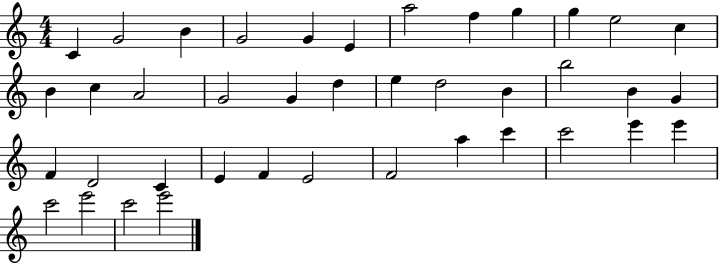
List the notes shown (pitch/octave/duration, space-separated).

C4/q G4/h B4/q G4/h G4/q E4/q A5/h F5/q G5/q G5/q E5/h C5/q B4/q C5/q A4/h G4/h G4/q D5/q E5/q D5/h B4/q B5/h B4/q G4/q F4/q D4/h C4/q E4/q F4/q E4/h F4/h A5/q C6/q C6/h E6/q E6/q C6/h E6/h C6/h E6/h